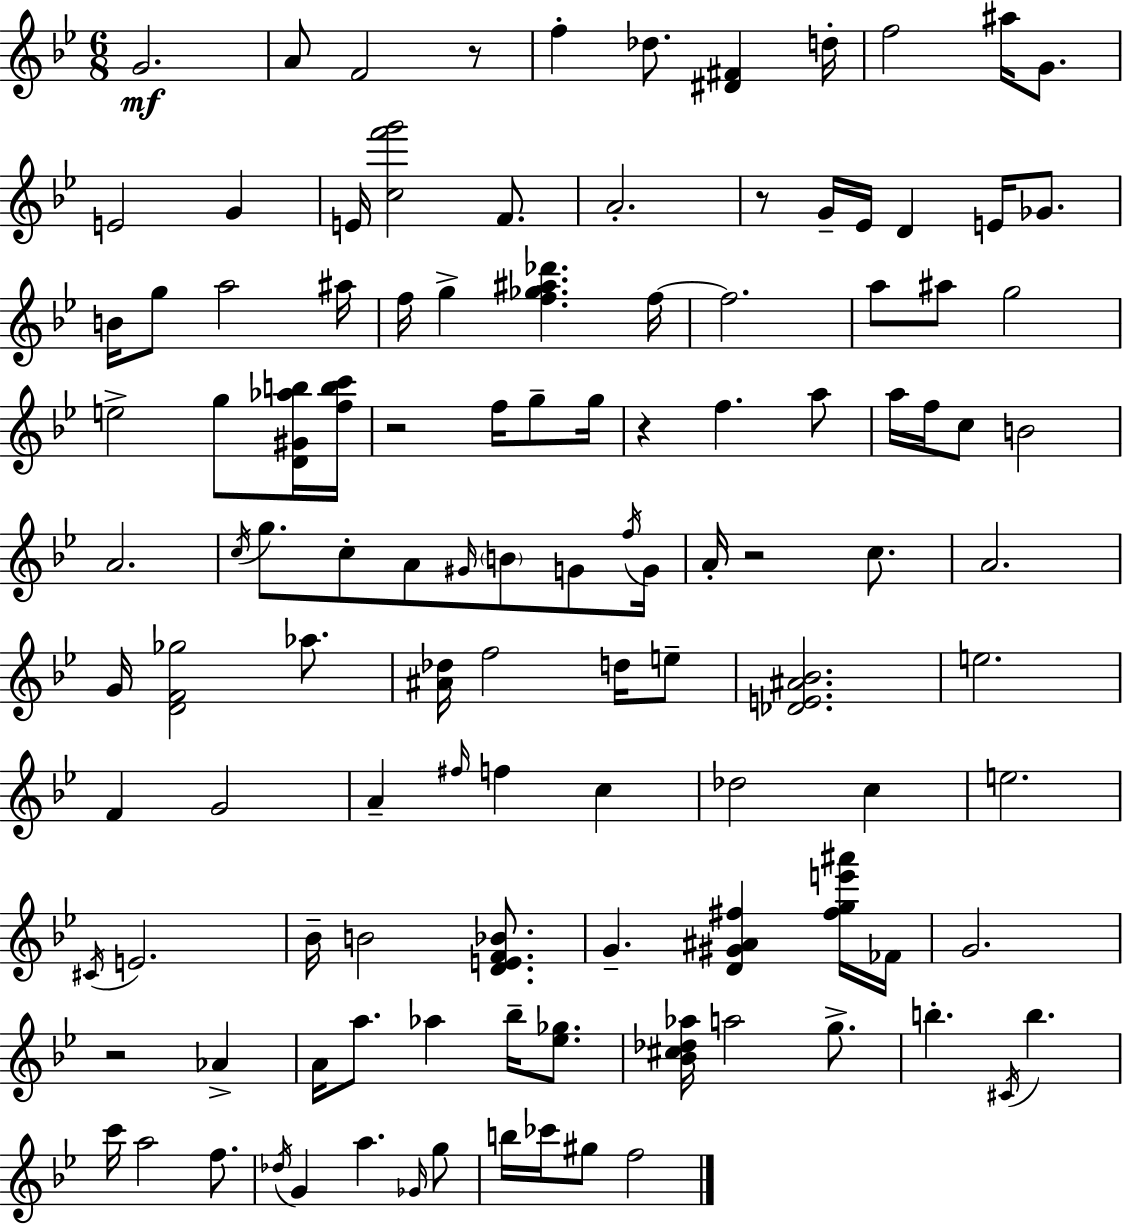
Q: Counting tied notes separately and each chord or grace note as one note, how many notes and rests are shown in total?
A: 117